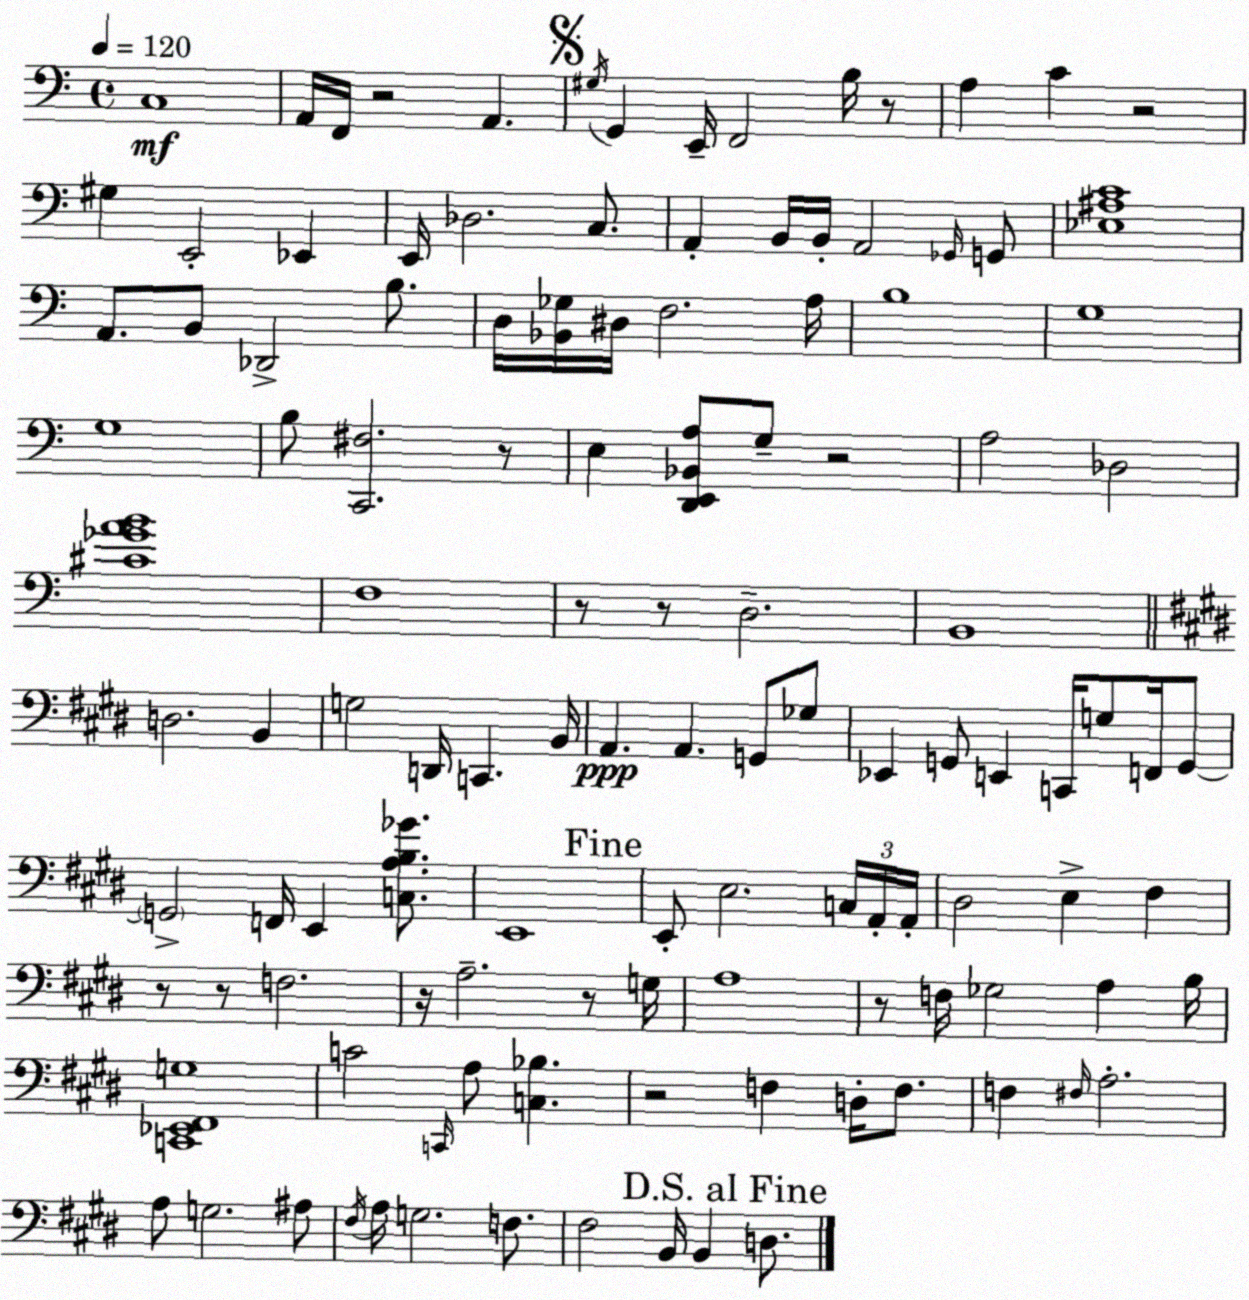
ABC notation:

X:1
T:
M:C
L:1/8
Q:1/4=120
K:C clef=bass
!mf!C,8 | A,,/2 F,,/2 z4 A,,3 !segno!| {/^G,/2} =G,,2 !tenuto!E,,/2 F,,4 B,/2 z | A,2 C2 z4 |
^G,2 .E,,4 _E,,2 | E,,/2 _D,6 C,3/2 | .A,,2 B,,/2 .B,,/2 A,,4 {_G,,/2} =G,, | [_E,^A,C]8 |
A,,3/2 B,, !accent!_D,,4 B,3/2 | D,/2 [_B,,_G,]/2 ^D,/2 F,6 A,/2 | B,8 | G,8 |
G,8 | B, [C,,^F,]6 z | E,2 [D,,E,,_B,,A,] !tenuto!G, z4 | A,4 _D,4 |
[^C_GAB]8 | F,8 | z z !tenuto!D,6 | B,,8 ||
K:E clef=bass
=D,6 B,,2 | =G,4 =D,,/2 =C,,3 B,,/2 | !ppp!A,,3 A,,3 =G,, _G, | _E,,2 =G,, =E,,2 =C,,/2 =G, =F,,/2 =G,,- |
!accent!=G,,4 =F,,/2 E,,2 [=C,A,B,_G]3/2 | E,,8 "^Fine"| .E,, E,6 (3=C,/2 .A,,/2 .A,,/2 | D,4 !accent!E,2 F,2 |
z z =F,6 | z/2 !tenuto!A,6 z =G,/2 | A,8 | z =F,/2 _G,4 A,2 B,/2 |
[=C,,_E,,F,,=G,]8 | =C4 {=C,,/2} A, [=C,_B,]3 | z4 =F,2 .=D,/2 =F,3/2 | =F,2 {^F,/2} .A,6 |
A, =G,6 ^A, | {/F,/2} A,/2 =G,6 =F,3/2 | F,4 B,,/2 B,,2 =D,3/2 "^D.S. al Fine"|]